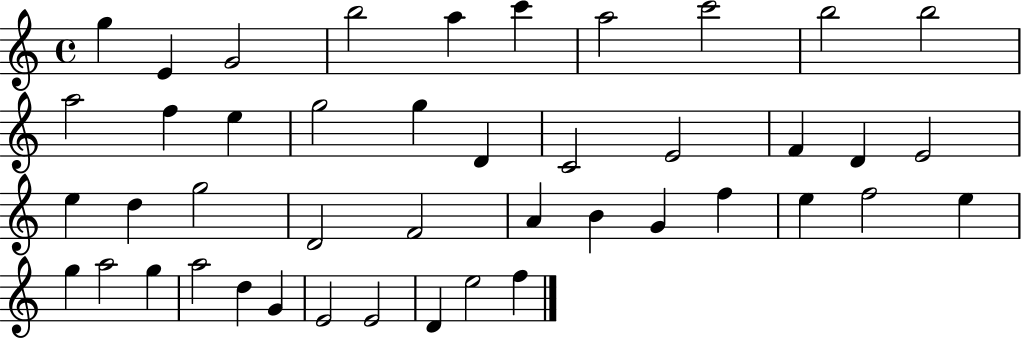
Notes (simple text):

G5/q E4/q G4/h B5/h A5/q C6/q A5/h C6/h B5/h B5/h A5/h F5/q E5/q G5/h G5/q D4/q C4/h E4/h F4/q D4/q E4/h E5/q D5/q G5/h D4/h F4/h A4/q B4/q G4/q F5/q E5/q F5/h E5/q G5/q A5/h G5/q A5/h D5/q G4/q E4/h E4/h D4/q E5/h F5/q